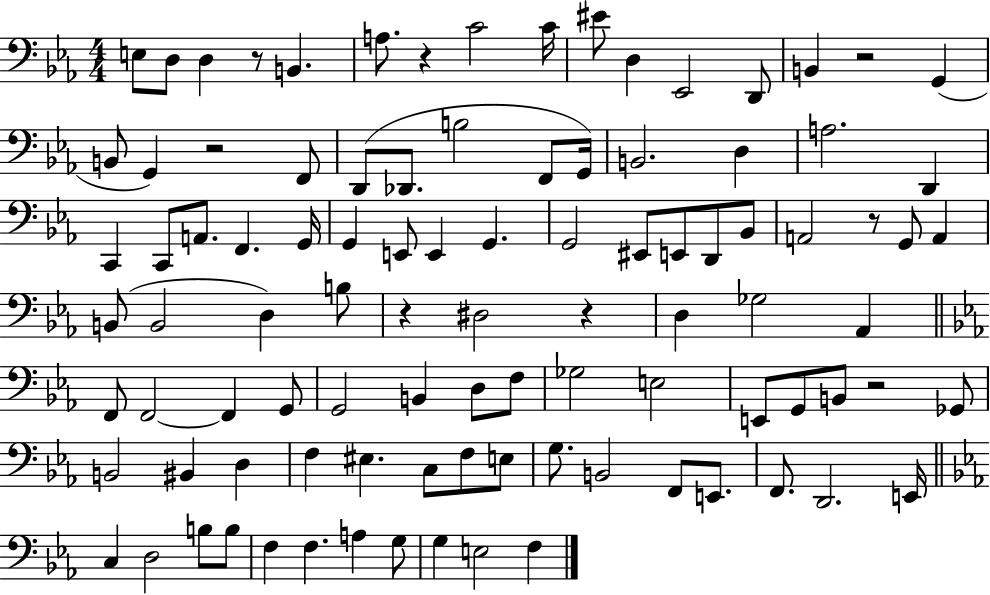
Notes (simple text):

E3/e D3/e D3/q R/e B2/q. A3/e. R/q C4/h C4/s E#4/e D3/q Eb2/h D2/e B2/q R/h G2/q B2/e G2/q R/h F2/e D2/e Db2/e. B3/h F2/e G2/s B2/h. D3/q A3/h. D2/q C2/q C2/e A2/e. F2/q. G2/s G2/q E2/e E2/q G2/q. G2/h E#2/e E2/e D2/e Bb2/e A2/h R/e G2/e A2/q B2/e B2/h D3/q B3/e R/q D#3/h R/q D3/q Gb3/h Ab2/q F2/e F2/h F2/q G2/e G2/h B2/q D3/e F3/e Gb3/h E3/h E2/e G2/e B2/e R/h Gb2/e B2/h B#2/q D3/q F3/q E#3/q. C3/e F3/e E3/e G3/e. B2/h F2/e E2/e. F2/e. D2/h. E2/s C3/q D3/h B3/e B3/e F3/q F3/q. A3/q G3/e G3/q E3/h F3/q